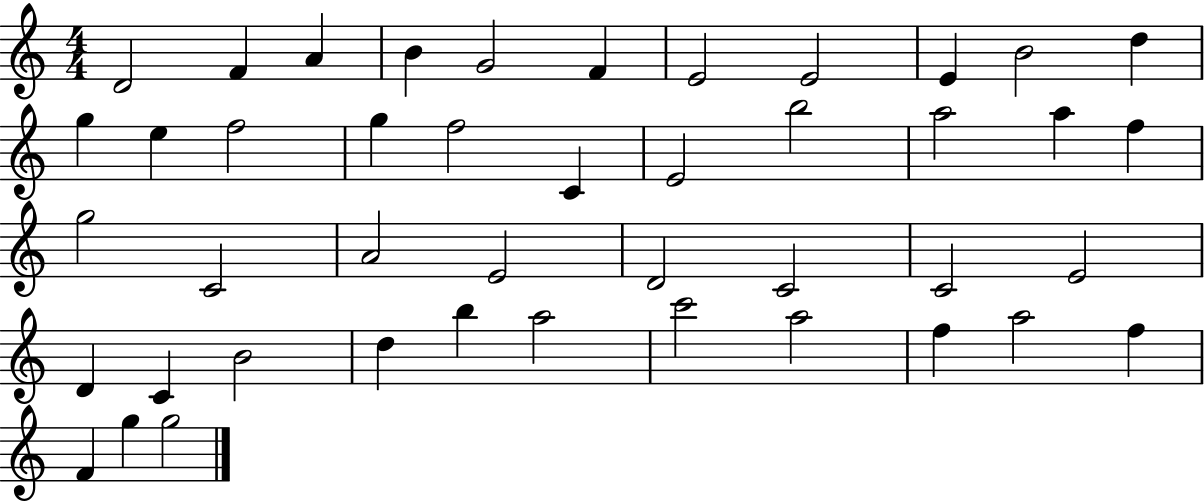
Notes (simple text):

D4/h F4/q A4/q B4/q G4/h F4/q E4/h E4/h E4/q B4/h D5/q G5/q E5/q F5/h G5/q F5/h C4/q E4/h B5/h A5/h A5/q F5/q G5/h C4/h A4/h E4/h D4/h C4/h C4/h E4/h D4/q C4/q B4/h D5/q B5/q A5/h C6/h A5/h F5/q A5/h F5/q F4/q G5/q G5/h